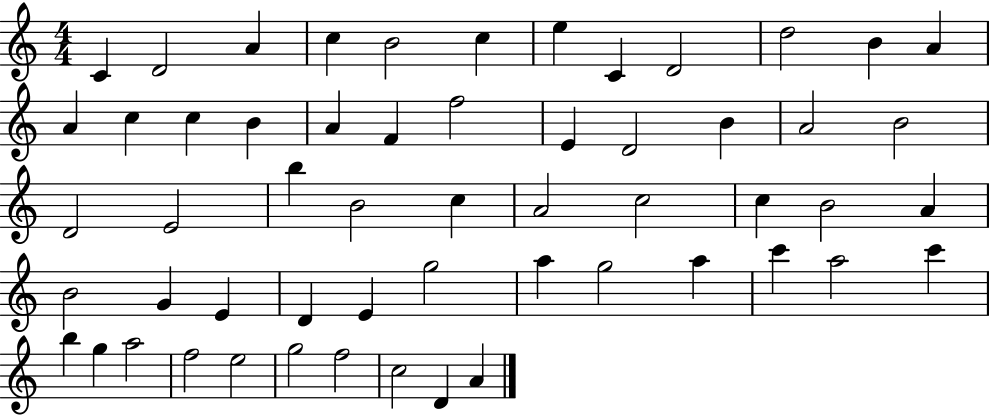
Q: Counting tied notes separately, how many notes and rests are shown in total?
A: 56